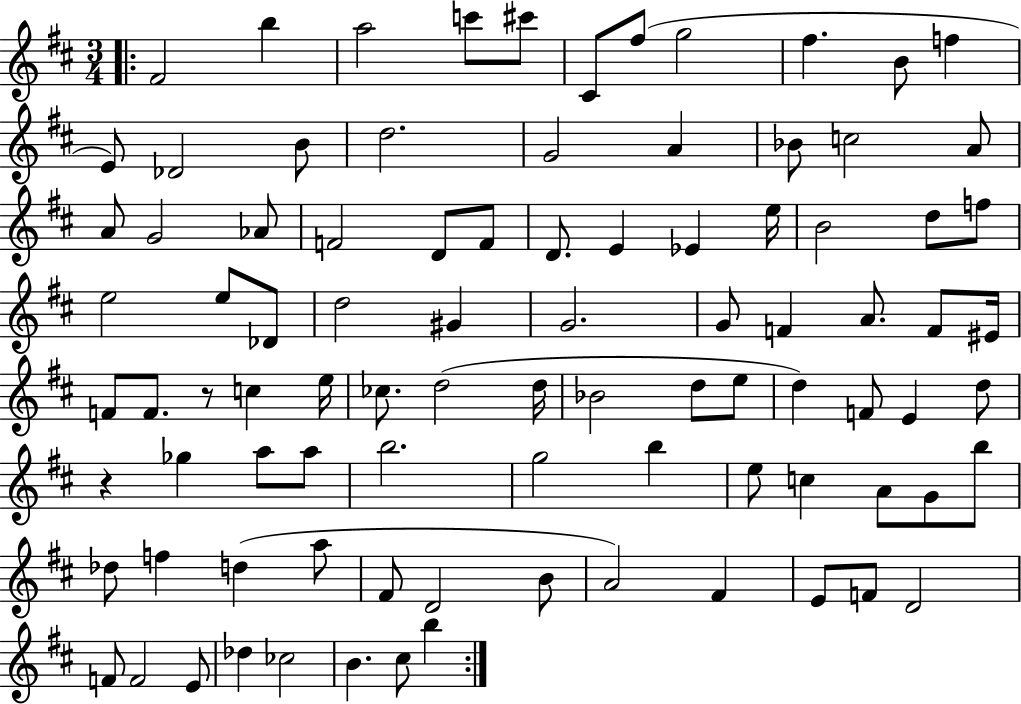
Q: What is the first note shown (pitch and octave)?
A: F#4